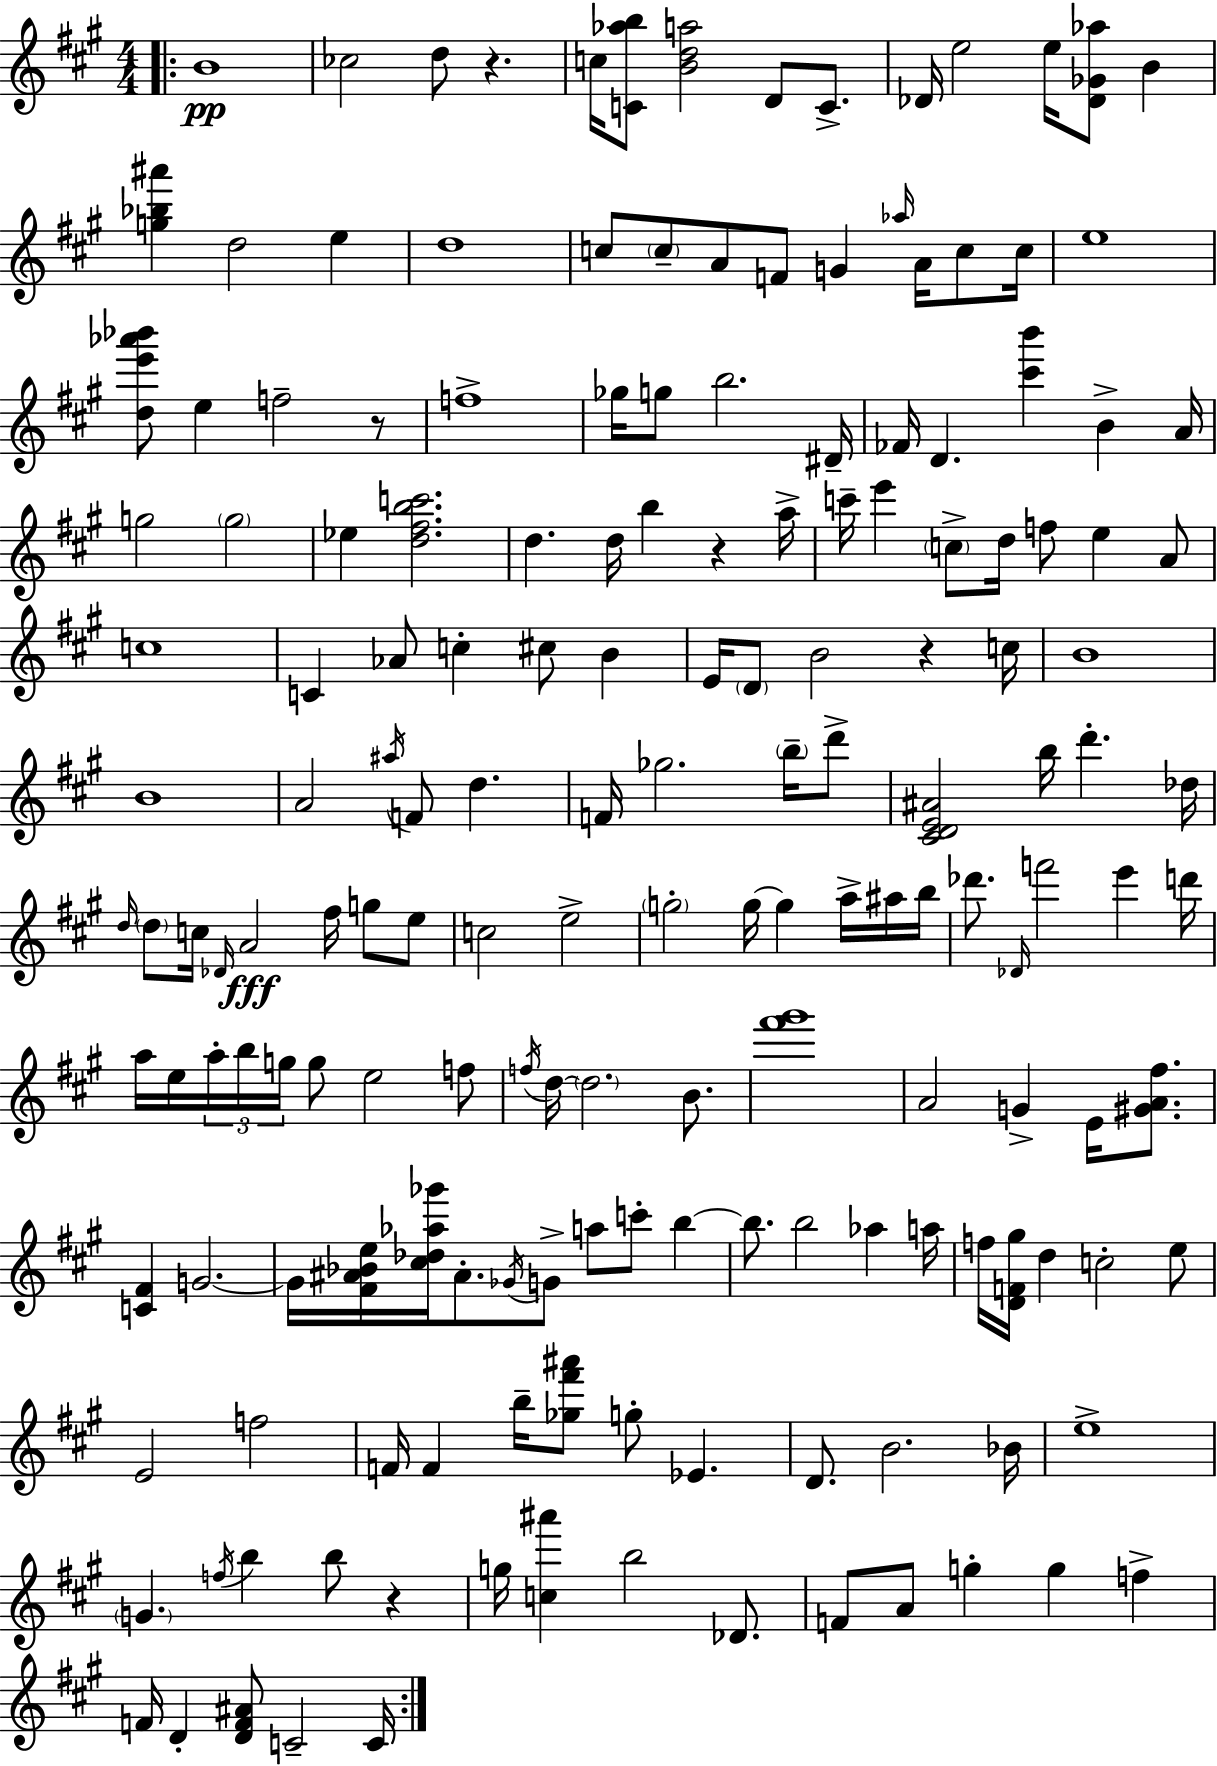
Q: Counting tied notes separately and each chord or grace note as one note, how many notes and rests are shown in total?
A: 172